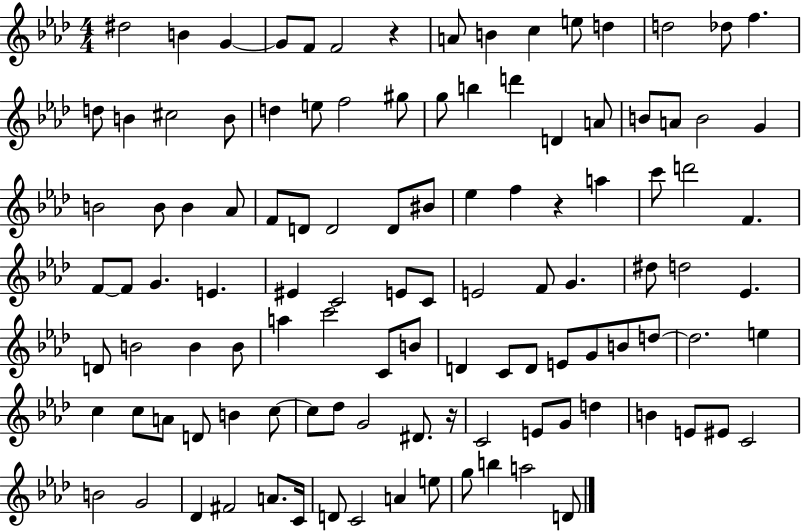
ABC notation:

X:1
T:
M:4/4
L:1/8
K:Ab
^d4 =B2 G2- | G F F4 z2 | =A =B2 c2 =e =d2 | =d4 _d f3 |
=d =B2 ^c4 =B | =d2 =e f4 ^g | g =b2 =d'2 =D2 =A | =B =A =B4 G2 |
=B4 =B =B2 A | F =D =D4 =D ^B | e2 f2 z2 =a2 | c' =d'4 F3 |
F- F G3 =E3 | ^E2 C4 =E C | =E4 F G3 | ^d =d4 E3 |
=D =B4 =B2 =B | =a2 c'4 C =B | =D2 C =D =E G =B =d- | =d6 =e2 |
c2 c =A =D =B2 c- | c d G4 ^D3/2 z/2 | C4 =E G =d2 | =B2 =E ^E C4 |
=B4 G4 | D2 ^F4 =A3/2 C/2 | =D C4 =A2 =e | g =b2 =a4 =D |]